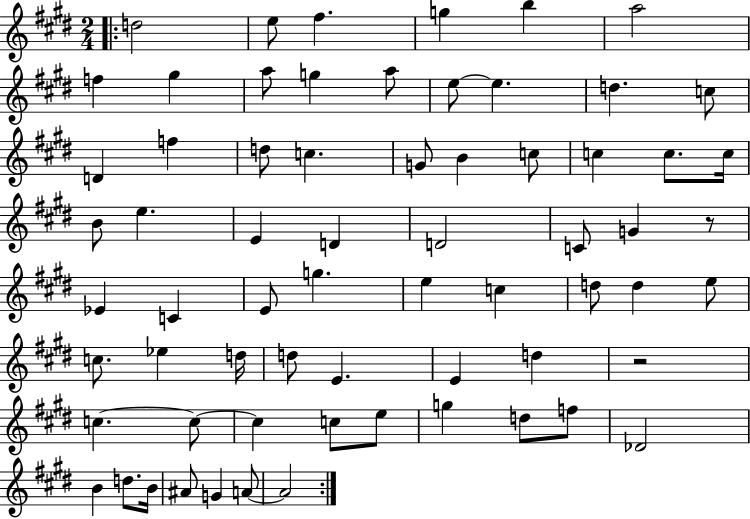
X:1
T:
M:2/4
L:1/8
K:E
|: =d4 | e f3 | =g2 b2 | a4 |
=f2 g2 | a =g2 a | e- e3 | =d3 =c |
=D2 =f2 | =d =c3 | =G B2 =c | =c2 =c3/2 =c/2 |
B e3 | E2 =D2 | =D4 | =C =G2 z |
_E2 =C2 | E =g3 | e2 =c2 | =d =d2 e |
=c3/2 _e2 =d/2 | =d E3 | E2 =d2 | z4 |
=c3- =c- | =c2 =c e | =g2 =d =f | _D4 |
B2 =d3/2 B/2 | ^A =G2 =A- | A4 :|